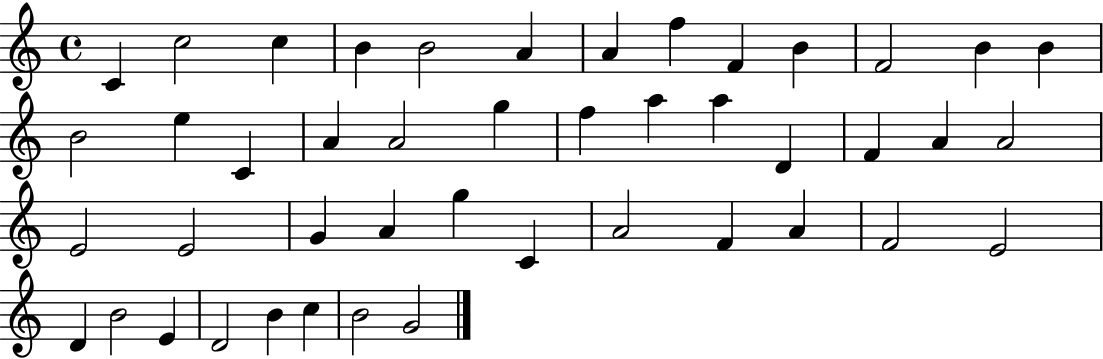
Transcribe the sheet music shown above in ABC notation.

X:1
T:
M:C
L:1/8
K:C
C2 c4 c2 | B2 B4 A2 | A2 f2 F2 B2 | F4 B2 B2 |
B4 e2 C2 | A2 A4 g2 | f2 a2 a2 D2 | F2 A2 A4 |
E4 E4 | G2 A2 g2 C2 | A4 F2 A2 | F4 E4 |
D2 B4 E2 | D4 B2 c2 | B4 G4 |]